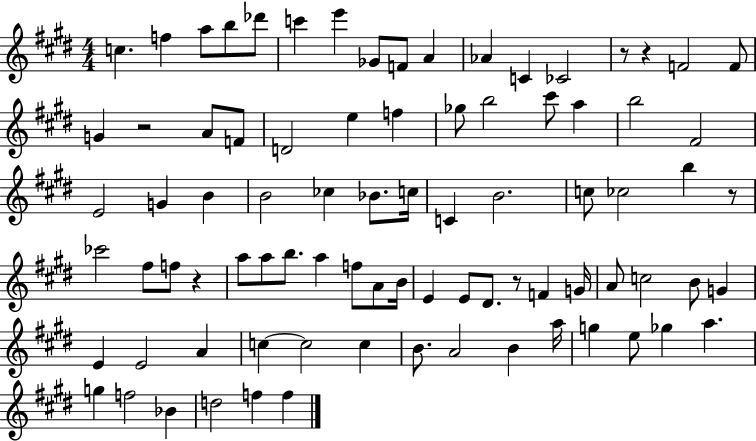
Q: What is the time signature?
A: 4/4